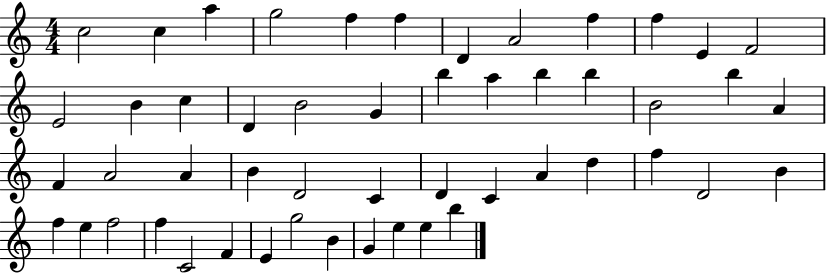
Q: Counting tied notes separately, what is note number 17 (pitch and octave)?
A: B4